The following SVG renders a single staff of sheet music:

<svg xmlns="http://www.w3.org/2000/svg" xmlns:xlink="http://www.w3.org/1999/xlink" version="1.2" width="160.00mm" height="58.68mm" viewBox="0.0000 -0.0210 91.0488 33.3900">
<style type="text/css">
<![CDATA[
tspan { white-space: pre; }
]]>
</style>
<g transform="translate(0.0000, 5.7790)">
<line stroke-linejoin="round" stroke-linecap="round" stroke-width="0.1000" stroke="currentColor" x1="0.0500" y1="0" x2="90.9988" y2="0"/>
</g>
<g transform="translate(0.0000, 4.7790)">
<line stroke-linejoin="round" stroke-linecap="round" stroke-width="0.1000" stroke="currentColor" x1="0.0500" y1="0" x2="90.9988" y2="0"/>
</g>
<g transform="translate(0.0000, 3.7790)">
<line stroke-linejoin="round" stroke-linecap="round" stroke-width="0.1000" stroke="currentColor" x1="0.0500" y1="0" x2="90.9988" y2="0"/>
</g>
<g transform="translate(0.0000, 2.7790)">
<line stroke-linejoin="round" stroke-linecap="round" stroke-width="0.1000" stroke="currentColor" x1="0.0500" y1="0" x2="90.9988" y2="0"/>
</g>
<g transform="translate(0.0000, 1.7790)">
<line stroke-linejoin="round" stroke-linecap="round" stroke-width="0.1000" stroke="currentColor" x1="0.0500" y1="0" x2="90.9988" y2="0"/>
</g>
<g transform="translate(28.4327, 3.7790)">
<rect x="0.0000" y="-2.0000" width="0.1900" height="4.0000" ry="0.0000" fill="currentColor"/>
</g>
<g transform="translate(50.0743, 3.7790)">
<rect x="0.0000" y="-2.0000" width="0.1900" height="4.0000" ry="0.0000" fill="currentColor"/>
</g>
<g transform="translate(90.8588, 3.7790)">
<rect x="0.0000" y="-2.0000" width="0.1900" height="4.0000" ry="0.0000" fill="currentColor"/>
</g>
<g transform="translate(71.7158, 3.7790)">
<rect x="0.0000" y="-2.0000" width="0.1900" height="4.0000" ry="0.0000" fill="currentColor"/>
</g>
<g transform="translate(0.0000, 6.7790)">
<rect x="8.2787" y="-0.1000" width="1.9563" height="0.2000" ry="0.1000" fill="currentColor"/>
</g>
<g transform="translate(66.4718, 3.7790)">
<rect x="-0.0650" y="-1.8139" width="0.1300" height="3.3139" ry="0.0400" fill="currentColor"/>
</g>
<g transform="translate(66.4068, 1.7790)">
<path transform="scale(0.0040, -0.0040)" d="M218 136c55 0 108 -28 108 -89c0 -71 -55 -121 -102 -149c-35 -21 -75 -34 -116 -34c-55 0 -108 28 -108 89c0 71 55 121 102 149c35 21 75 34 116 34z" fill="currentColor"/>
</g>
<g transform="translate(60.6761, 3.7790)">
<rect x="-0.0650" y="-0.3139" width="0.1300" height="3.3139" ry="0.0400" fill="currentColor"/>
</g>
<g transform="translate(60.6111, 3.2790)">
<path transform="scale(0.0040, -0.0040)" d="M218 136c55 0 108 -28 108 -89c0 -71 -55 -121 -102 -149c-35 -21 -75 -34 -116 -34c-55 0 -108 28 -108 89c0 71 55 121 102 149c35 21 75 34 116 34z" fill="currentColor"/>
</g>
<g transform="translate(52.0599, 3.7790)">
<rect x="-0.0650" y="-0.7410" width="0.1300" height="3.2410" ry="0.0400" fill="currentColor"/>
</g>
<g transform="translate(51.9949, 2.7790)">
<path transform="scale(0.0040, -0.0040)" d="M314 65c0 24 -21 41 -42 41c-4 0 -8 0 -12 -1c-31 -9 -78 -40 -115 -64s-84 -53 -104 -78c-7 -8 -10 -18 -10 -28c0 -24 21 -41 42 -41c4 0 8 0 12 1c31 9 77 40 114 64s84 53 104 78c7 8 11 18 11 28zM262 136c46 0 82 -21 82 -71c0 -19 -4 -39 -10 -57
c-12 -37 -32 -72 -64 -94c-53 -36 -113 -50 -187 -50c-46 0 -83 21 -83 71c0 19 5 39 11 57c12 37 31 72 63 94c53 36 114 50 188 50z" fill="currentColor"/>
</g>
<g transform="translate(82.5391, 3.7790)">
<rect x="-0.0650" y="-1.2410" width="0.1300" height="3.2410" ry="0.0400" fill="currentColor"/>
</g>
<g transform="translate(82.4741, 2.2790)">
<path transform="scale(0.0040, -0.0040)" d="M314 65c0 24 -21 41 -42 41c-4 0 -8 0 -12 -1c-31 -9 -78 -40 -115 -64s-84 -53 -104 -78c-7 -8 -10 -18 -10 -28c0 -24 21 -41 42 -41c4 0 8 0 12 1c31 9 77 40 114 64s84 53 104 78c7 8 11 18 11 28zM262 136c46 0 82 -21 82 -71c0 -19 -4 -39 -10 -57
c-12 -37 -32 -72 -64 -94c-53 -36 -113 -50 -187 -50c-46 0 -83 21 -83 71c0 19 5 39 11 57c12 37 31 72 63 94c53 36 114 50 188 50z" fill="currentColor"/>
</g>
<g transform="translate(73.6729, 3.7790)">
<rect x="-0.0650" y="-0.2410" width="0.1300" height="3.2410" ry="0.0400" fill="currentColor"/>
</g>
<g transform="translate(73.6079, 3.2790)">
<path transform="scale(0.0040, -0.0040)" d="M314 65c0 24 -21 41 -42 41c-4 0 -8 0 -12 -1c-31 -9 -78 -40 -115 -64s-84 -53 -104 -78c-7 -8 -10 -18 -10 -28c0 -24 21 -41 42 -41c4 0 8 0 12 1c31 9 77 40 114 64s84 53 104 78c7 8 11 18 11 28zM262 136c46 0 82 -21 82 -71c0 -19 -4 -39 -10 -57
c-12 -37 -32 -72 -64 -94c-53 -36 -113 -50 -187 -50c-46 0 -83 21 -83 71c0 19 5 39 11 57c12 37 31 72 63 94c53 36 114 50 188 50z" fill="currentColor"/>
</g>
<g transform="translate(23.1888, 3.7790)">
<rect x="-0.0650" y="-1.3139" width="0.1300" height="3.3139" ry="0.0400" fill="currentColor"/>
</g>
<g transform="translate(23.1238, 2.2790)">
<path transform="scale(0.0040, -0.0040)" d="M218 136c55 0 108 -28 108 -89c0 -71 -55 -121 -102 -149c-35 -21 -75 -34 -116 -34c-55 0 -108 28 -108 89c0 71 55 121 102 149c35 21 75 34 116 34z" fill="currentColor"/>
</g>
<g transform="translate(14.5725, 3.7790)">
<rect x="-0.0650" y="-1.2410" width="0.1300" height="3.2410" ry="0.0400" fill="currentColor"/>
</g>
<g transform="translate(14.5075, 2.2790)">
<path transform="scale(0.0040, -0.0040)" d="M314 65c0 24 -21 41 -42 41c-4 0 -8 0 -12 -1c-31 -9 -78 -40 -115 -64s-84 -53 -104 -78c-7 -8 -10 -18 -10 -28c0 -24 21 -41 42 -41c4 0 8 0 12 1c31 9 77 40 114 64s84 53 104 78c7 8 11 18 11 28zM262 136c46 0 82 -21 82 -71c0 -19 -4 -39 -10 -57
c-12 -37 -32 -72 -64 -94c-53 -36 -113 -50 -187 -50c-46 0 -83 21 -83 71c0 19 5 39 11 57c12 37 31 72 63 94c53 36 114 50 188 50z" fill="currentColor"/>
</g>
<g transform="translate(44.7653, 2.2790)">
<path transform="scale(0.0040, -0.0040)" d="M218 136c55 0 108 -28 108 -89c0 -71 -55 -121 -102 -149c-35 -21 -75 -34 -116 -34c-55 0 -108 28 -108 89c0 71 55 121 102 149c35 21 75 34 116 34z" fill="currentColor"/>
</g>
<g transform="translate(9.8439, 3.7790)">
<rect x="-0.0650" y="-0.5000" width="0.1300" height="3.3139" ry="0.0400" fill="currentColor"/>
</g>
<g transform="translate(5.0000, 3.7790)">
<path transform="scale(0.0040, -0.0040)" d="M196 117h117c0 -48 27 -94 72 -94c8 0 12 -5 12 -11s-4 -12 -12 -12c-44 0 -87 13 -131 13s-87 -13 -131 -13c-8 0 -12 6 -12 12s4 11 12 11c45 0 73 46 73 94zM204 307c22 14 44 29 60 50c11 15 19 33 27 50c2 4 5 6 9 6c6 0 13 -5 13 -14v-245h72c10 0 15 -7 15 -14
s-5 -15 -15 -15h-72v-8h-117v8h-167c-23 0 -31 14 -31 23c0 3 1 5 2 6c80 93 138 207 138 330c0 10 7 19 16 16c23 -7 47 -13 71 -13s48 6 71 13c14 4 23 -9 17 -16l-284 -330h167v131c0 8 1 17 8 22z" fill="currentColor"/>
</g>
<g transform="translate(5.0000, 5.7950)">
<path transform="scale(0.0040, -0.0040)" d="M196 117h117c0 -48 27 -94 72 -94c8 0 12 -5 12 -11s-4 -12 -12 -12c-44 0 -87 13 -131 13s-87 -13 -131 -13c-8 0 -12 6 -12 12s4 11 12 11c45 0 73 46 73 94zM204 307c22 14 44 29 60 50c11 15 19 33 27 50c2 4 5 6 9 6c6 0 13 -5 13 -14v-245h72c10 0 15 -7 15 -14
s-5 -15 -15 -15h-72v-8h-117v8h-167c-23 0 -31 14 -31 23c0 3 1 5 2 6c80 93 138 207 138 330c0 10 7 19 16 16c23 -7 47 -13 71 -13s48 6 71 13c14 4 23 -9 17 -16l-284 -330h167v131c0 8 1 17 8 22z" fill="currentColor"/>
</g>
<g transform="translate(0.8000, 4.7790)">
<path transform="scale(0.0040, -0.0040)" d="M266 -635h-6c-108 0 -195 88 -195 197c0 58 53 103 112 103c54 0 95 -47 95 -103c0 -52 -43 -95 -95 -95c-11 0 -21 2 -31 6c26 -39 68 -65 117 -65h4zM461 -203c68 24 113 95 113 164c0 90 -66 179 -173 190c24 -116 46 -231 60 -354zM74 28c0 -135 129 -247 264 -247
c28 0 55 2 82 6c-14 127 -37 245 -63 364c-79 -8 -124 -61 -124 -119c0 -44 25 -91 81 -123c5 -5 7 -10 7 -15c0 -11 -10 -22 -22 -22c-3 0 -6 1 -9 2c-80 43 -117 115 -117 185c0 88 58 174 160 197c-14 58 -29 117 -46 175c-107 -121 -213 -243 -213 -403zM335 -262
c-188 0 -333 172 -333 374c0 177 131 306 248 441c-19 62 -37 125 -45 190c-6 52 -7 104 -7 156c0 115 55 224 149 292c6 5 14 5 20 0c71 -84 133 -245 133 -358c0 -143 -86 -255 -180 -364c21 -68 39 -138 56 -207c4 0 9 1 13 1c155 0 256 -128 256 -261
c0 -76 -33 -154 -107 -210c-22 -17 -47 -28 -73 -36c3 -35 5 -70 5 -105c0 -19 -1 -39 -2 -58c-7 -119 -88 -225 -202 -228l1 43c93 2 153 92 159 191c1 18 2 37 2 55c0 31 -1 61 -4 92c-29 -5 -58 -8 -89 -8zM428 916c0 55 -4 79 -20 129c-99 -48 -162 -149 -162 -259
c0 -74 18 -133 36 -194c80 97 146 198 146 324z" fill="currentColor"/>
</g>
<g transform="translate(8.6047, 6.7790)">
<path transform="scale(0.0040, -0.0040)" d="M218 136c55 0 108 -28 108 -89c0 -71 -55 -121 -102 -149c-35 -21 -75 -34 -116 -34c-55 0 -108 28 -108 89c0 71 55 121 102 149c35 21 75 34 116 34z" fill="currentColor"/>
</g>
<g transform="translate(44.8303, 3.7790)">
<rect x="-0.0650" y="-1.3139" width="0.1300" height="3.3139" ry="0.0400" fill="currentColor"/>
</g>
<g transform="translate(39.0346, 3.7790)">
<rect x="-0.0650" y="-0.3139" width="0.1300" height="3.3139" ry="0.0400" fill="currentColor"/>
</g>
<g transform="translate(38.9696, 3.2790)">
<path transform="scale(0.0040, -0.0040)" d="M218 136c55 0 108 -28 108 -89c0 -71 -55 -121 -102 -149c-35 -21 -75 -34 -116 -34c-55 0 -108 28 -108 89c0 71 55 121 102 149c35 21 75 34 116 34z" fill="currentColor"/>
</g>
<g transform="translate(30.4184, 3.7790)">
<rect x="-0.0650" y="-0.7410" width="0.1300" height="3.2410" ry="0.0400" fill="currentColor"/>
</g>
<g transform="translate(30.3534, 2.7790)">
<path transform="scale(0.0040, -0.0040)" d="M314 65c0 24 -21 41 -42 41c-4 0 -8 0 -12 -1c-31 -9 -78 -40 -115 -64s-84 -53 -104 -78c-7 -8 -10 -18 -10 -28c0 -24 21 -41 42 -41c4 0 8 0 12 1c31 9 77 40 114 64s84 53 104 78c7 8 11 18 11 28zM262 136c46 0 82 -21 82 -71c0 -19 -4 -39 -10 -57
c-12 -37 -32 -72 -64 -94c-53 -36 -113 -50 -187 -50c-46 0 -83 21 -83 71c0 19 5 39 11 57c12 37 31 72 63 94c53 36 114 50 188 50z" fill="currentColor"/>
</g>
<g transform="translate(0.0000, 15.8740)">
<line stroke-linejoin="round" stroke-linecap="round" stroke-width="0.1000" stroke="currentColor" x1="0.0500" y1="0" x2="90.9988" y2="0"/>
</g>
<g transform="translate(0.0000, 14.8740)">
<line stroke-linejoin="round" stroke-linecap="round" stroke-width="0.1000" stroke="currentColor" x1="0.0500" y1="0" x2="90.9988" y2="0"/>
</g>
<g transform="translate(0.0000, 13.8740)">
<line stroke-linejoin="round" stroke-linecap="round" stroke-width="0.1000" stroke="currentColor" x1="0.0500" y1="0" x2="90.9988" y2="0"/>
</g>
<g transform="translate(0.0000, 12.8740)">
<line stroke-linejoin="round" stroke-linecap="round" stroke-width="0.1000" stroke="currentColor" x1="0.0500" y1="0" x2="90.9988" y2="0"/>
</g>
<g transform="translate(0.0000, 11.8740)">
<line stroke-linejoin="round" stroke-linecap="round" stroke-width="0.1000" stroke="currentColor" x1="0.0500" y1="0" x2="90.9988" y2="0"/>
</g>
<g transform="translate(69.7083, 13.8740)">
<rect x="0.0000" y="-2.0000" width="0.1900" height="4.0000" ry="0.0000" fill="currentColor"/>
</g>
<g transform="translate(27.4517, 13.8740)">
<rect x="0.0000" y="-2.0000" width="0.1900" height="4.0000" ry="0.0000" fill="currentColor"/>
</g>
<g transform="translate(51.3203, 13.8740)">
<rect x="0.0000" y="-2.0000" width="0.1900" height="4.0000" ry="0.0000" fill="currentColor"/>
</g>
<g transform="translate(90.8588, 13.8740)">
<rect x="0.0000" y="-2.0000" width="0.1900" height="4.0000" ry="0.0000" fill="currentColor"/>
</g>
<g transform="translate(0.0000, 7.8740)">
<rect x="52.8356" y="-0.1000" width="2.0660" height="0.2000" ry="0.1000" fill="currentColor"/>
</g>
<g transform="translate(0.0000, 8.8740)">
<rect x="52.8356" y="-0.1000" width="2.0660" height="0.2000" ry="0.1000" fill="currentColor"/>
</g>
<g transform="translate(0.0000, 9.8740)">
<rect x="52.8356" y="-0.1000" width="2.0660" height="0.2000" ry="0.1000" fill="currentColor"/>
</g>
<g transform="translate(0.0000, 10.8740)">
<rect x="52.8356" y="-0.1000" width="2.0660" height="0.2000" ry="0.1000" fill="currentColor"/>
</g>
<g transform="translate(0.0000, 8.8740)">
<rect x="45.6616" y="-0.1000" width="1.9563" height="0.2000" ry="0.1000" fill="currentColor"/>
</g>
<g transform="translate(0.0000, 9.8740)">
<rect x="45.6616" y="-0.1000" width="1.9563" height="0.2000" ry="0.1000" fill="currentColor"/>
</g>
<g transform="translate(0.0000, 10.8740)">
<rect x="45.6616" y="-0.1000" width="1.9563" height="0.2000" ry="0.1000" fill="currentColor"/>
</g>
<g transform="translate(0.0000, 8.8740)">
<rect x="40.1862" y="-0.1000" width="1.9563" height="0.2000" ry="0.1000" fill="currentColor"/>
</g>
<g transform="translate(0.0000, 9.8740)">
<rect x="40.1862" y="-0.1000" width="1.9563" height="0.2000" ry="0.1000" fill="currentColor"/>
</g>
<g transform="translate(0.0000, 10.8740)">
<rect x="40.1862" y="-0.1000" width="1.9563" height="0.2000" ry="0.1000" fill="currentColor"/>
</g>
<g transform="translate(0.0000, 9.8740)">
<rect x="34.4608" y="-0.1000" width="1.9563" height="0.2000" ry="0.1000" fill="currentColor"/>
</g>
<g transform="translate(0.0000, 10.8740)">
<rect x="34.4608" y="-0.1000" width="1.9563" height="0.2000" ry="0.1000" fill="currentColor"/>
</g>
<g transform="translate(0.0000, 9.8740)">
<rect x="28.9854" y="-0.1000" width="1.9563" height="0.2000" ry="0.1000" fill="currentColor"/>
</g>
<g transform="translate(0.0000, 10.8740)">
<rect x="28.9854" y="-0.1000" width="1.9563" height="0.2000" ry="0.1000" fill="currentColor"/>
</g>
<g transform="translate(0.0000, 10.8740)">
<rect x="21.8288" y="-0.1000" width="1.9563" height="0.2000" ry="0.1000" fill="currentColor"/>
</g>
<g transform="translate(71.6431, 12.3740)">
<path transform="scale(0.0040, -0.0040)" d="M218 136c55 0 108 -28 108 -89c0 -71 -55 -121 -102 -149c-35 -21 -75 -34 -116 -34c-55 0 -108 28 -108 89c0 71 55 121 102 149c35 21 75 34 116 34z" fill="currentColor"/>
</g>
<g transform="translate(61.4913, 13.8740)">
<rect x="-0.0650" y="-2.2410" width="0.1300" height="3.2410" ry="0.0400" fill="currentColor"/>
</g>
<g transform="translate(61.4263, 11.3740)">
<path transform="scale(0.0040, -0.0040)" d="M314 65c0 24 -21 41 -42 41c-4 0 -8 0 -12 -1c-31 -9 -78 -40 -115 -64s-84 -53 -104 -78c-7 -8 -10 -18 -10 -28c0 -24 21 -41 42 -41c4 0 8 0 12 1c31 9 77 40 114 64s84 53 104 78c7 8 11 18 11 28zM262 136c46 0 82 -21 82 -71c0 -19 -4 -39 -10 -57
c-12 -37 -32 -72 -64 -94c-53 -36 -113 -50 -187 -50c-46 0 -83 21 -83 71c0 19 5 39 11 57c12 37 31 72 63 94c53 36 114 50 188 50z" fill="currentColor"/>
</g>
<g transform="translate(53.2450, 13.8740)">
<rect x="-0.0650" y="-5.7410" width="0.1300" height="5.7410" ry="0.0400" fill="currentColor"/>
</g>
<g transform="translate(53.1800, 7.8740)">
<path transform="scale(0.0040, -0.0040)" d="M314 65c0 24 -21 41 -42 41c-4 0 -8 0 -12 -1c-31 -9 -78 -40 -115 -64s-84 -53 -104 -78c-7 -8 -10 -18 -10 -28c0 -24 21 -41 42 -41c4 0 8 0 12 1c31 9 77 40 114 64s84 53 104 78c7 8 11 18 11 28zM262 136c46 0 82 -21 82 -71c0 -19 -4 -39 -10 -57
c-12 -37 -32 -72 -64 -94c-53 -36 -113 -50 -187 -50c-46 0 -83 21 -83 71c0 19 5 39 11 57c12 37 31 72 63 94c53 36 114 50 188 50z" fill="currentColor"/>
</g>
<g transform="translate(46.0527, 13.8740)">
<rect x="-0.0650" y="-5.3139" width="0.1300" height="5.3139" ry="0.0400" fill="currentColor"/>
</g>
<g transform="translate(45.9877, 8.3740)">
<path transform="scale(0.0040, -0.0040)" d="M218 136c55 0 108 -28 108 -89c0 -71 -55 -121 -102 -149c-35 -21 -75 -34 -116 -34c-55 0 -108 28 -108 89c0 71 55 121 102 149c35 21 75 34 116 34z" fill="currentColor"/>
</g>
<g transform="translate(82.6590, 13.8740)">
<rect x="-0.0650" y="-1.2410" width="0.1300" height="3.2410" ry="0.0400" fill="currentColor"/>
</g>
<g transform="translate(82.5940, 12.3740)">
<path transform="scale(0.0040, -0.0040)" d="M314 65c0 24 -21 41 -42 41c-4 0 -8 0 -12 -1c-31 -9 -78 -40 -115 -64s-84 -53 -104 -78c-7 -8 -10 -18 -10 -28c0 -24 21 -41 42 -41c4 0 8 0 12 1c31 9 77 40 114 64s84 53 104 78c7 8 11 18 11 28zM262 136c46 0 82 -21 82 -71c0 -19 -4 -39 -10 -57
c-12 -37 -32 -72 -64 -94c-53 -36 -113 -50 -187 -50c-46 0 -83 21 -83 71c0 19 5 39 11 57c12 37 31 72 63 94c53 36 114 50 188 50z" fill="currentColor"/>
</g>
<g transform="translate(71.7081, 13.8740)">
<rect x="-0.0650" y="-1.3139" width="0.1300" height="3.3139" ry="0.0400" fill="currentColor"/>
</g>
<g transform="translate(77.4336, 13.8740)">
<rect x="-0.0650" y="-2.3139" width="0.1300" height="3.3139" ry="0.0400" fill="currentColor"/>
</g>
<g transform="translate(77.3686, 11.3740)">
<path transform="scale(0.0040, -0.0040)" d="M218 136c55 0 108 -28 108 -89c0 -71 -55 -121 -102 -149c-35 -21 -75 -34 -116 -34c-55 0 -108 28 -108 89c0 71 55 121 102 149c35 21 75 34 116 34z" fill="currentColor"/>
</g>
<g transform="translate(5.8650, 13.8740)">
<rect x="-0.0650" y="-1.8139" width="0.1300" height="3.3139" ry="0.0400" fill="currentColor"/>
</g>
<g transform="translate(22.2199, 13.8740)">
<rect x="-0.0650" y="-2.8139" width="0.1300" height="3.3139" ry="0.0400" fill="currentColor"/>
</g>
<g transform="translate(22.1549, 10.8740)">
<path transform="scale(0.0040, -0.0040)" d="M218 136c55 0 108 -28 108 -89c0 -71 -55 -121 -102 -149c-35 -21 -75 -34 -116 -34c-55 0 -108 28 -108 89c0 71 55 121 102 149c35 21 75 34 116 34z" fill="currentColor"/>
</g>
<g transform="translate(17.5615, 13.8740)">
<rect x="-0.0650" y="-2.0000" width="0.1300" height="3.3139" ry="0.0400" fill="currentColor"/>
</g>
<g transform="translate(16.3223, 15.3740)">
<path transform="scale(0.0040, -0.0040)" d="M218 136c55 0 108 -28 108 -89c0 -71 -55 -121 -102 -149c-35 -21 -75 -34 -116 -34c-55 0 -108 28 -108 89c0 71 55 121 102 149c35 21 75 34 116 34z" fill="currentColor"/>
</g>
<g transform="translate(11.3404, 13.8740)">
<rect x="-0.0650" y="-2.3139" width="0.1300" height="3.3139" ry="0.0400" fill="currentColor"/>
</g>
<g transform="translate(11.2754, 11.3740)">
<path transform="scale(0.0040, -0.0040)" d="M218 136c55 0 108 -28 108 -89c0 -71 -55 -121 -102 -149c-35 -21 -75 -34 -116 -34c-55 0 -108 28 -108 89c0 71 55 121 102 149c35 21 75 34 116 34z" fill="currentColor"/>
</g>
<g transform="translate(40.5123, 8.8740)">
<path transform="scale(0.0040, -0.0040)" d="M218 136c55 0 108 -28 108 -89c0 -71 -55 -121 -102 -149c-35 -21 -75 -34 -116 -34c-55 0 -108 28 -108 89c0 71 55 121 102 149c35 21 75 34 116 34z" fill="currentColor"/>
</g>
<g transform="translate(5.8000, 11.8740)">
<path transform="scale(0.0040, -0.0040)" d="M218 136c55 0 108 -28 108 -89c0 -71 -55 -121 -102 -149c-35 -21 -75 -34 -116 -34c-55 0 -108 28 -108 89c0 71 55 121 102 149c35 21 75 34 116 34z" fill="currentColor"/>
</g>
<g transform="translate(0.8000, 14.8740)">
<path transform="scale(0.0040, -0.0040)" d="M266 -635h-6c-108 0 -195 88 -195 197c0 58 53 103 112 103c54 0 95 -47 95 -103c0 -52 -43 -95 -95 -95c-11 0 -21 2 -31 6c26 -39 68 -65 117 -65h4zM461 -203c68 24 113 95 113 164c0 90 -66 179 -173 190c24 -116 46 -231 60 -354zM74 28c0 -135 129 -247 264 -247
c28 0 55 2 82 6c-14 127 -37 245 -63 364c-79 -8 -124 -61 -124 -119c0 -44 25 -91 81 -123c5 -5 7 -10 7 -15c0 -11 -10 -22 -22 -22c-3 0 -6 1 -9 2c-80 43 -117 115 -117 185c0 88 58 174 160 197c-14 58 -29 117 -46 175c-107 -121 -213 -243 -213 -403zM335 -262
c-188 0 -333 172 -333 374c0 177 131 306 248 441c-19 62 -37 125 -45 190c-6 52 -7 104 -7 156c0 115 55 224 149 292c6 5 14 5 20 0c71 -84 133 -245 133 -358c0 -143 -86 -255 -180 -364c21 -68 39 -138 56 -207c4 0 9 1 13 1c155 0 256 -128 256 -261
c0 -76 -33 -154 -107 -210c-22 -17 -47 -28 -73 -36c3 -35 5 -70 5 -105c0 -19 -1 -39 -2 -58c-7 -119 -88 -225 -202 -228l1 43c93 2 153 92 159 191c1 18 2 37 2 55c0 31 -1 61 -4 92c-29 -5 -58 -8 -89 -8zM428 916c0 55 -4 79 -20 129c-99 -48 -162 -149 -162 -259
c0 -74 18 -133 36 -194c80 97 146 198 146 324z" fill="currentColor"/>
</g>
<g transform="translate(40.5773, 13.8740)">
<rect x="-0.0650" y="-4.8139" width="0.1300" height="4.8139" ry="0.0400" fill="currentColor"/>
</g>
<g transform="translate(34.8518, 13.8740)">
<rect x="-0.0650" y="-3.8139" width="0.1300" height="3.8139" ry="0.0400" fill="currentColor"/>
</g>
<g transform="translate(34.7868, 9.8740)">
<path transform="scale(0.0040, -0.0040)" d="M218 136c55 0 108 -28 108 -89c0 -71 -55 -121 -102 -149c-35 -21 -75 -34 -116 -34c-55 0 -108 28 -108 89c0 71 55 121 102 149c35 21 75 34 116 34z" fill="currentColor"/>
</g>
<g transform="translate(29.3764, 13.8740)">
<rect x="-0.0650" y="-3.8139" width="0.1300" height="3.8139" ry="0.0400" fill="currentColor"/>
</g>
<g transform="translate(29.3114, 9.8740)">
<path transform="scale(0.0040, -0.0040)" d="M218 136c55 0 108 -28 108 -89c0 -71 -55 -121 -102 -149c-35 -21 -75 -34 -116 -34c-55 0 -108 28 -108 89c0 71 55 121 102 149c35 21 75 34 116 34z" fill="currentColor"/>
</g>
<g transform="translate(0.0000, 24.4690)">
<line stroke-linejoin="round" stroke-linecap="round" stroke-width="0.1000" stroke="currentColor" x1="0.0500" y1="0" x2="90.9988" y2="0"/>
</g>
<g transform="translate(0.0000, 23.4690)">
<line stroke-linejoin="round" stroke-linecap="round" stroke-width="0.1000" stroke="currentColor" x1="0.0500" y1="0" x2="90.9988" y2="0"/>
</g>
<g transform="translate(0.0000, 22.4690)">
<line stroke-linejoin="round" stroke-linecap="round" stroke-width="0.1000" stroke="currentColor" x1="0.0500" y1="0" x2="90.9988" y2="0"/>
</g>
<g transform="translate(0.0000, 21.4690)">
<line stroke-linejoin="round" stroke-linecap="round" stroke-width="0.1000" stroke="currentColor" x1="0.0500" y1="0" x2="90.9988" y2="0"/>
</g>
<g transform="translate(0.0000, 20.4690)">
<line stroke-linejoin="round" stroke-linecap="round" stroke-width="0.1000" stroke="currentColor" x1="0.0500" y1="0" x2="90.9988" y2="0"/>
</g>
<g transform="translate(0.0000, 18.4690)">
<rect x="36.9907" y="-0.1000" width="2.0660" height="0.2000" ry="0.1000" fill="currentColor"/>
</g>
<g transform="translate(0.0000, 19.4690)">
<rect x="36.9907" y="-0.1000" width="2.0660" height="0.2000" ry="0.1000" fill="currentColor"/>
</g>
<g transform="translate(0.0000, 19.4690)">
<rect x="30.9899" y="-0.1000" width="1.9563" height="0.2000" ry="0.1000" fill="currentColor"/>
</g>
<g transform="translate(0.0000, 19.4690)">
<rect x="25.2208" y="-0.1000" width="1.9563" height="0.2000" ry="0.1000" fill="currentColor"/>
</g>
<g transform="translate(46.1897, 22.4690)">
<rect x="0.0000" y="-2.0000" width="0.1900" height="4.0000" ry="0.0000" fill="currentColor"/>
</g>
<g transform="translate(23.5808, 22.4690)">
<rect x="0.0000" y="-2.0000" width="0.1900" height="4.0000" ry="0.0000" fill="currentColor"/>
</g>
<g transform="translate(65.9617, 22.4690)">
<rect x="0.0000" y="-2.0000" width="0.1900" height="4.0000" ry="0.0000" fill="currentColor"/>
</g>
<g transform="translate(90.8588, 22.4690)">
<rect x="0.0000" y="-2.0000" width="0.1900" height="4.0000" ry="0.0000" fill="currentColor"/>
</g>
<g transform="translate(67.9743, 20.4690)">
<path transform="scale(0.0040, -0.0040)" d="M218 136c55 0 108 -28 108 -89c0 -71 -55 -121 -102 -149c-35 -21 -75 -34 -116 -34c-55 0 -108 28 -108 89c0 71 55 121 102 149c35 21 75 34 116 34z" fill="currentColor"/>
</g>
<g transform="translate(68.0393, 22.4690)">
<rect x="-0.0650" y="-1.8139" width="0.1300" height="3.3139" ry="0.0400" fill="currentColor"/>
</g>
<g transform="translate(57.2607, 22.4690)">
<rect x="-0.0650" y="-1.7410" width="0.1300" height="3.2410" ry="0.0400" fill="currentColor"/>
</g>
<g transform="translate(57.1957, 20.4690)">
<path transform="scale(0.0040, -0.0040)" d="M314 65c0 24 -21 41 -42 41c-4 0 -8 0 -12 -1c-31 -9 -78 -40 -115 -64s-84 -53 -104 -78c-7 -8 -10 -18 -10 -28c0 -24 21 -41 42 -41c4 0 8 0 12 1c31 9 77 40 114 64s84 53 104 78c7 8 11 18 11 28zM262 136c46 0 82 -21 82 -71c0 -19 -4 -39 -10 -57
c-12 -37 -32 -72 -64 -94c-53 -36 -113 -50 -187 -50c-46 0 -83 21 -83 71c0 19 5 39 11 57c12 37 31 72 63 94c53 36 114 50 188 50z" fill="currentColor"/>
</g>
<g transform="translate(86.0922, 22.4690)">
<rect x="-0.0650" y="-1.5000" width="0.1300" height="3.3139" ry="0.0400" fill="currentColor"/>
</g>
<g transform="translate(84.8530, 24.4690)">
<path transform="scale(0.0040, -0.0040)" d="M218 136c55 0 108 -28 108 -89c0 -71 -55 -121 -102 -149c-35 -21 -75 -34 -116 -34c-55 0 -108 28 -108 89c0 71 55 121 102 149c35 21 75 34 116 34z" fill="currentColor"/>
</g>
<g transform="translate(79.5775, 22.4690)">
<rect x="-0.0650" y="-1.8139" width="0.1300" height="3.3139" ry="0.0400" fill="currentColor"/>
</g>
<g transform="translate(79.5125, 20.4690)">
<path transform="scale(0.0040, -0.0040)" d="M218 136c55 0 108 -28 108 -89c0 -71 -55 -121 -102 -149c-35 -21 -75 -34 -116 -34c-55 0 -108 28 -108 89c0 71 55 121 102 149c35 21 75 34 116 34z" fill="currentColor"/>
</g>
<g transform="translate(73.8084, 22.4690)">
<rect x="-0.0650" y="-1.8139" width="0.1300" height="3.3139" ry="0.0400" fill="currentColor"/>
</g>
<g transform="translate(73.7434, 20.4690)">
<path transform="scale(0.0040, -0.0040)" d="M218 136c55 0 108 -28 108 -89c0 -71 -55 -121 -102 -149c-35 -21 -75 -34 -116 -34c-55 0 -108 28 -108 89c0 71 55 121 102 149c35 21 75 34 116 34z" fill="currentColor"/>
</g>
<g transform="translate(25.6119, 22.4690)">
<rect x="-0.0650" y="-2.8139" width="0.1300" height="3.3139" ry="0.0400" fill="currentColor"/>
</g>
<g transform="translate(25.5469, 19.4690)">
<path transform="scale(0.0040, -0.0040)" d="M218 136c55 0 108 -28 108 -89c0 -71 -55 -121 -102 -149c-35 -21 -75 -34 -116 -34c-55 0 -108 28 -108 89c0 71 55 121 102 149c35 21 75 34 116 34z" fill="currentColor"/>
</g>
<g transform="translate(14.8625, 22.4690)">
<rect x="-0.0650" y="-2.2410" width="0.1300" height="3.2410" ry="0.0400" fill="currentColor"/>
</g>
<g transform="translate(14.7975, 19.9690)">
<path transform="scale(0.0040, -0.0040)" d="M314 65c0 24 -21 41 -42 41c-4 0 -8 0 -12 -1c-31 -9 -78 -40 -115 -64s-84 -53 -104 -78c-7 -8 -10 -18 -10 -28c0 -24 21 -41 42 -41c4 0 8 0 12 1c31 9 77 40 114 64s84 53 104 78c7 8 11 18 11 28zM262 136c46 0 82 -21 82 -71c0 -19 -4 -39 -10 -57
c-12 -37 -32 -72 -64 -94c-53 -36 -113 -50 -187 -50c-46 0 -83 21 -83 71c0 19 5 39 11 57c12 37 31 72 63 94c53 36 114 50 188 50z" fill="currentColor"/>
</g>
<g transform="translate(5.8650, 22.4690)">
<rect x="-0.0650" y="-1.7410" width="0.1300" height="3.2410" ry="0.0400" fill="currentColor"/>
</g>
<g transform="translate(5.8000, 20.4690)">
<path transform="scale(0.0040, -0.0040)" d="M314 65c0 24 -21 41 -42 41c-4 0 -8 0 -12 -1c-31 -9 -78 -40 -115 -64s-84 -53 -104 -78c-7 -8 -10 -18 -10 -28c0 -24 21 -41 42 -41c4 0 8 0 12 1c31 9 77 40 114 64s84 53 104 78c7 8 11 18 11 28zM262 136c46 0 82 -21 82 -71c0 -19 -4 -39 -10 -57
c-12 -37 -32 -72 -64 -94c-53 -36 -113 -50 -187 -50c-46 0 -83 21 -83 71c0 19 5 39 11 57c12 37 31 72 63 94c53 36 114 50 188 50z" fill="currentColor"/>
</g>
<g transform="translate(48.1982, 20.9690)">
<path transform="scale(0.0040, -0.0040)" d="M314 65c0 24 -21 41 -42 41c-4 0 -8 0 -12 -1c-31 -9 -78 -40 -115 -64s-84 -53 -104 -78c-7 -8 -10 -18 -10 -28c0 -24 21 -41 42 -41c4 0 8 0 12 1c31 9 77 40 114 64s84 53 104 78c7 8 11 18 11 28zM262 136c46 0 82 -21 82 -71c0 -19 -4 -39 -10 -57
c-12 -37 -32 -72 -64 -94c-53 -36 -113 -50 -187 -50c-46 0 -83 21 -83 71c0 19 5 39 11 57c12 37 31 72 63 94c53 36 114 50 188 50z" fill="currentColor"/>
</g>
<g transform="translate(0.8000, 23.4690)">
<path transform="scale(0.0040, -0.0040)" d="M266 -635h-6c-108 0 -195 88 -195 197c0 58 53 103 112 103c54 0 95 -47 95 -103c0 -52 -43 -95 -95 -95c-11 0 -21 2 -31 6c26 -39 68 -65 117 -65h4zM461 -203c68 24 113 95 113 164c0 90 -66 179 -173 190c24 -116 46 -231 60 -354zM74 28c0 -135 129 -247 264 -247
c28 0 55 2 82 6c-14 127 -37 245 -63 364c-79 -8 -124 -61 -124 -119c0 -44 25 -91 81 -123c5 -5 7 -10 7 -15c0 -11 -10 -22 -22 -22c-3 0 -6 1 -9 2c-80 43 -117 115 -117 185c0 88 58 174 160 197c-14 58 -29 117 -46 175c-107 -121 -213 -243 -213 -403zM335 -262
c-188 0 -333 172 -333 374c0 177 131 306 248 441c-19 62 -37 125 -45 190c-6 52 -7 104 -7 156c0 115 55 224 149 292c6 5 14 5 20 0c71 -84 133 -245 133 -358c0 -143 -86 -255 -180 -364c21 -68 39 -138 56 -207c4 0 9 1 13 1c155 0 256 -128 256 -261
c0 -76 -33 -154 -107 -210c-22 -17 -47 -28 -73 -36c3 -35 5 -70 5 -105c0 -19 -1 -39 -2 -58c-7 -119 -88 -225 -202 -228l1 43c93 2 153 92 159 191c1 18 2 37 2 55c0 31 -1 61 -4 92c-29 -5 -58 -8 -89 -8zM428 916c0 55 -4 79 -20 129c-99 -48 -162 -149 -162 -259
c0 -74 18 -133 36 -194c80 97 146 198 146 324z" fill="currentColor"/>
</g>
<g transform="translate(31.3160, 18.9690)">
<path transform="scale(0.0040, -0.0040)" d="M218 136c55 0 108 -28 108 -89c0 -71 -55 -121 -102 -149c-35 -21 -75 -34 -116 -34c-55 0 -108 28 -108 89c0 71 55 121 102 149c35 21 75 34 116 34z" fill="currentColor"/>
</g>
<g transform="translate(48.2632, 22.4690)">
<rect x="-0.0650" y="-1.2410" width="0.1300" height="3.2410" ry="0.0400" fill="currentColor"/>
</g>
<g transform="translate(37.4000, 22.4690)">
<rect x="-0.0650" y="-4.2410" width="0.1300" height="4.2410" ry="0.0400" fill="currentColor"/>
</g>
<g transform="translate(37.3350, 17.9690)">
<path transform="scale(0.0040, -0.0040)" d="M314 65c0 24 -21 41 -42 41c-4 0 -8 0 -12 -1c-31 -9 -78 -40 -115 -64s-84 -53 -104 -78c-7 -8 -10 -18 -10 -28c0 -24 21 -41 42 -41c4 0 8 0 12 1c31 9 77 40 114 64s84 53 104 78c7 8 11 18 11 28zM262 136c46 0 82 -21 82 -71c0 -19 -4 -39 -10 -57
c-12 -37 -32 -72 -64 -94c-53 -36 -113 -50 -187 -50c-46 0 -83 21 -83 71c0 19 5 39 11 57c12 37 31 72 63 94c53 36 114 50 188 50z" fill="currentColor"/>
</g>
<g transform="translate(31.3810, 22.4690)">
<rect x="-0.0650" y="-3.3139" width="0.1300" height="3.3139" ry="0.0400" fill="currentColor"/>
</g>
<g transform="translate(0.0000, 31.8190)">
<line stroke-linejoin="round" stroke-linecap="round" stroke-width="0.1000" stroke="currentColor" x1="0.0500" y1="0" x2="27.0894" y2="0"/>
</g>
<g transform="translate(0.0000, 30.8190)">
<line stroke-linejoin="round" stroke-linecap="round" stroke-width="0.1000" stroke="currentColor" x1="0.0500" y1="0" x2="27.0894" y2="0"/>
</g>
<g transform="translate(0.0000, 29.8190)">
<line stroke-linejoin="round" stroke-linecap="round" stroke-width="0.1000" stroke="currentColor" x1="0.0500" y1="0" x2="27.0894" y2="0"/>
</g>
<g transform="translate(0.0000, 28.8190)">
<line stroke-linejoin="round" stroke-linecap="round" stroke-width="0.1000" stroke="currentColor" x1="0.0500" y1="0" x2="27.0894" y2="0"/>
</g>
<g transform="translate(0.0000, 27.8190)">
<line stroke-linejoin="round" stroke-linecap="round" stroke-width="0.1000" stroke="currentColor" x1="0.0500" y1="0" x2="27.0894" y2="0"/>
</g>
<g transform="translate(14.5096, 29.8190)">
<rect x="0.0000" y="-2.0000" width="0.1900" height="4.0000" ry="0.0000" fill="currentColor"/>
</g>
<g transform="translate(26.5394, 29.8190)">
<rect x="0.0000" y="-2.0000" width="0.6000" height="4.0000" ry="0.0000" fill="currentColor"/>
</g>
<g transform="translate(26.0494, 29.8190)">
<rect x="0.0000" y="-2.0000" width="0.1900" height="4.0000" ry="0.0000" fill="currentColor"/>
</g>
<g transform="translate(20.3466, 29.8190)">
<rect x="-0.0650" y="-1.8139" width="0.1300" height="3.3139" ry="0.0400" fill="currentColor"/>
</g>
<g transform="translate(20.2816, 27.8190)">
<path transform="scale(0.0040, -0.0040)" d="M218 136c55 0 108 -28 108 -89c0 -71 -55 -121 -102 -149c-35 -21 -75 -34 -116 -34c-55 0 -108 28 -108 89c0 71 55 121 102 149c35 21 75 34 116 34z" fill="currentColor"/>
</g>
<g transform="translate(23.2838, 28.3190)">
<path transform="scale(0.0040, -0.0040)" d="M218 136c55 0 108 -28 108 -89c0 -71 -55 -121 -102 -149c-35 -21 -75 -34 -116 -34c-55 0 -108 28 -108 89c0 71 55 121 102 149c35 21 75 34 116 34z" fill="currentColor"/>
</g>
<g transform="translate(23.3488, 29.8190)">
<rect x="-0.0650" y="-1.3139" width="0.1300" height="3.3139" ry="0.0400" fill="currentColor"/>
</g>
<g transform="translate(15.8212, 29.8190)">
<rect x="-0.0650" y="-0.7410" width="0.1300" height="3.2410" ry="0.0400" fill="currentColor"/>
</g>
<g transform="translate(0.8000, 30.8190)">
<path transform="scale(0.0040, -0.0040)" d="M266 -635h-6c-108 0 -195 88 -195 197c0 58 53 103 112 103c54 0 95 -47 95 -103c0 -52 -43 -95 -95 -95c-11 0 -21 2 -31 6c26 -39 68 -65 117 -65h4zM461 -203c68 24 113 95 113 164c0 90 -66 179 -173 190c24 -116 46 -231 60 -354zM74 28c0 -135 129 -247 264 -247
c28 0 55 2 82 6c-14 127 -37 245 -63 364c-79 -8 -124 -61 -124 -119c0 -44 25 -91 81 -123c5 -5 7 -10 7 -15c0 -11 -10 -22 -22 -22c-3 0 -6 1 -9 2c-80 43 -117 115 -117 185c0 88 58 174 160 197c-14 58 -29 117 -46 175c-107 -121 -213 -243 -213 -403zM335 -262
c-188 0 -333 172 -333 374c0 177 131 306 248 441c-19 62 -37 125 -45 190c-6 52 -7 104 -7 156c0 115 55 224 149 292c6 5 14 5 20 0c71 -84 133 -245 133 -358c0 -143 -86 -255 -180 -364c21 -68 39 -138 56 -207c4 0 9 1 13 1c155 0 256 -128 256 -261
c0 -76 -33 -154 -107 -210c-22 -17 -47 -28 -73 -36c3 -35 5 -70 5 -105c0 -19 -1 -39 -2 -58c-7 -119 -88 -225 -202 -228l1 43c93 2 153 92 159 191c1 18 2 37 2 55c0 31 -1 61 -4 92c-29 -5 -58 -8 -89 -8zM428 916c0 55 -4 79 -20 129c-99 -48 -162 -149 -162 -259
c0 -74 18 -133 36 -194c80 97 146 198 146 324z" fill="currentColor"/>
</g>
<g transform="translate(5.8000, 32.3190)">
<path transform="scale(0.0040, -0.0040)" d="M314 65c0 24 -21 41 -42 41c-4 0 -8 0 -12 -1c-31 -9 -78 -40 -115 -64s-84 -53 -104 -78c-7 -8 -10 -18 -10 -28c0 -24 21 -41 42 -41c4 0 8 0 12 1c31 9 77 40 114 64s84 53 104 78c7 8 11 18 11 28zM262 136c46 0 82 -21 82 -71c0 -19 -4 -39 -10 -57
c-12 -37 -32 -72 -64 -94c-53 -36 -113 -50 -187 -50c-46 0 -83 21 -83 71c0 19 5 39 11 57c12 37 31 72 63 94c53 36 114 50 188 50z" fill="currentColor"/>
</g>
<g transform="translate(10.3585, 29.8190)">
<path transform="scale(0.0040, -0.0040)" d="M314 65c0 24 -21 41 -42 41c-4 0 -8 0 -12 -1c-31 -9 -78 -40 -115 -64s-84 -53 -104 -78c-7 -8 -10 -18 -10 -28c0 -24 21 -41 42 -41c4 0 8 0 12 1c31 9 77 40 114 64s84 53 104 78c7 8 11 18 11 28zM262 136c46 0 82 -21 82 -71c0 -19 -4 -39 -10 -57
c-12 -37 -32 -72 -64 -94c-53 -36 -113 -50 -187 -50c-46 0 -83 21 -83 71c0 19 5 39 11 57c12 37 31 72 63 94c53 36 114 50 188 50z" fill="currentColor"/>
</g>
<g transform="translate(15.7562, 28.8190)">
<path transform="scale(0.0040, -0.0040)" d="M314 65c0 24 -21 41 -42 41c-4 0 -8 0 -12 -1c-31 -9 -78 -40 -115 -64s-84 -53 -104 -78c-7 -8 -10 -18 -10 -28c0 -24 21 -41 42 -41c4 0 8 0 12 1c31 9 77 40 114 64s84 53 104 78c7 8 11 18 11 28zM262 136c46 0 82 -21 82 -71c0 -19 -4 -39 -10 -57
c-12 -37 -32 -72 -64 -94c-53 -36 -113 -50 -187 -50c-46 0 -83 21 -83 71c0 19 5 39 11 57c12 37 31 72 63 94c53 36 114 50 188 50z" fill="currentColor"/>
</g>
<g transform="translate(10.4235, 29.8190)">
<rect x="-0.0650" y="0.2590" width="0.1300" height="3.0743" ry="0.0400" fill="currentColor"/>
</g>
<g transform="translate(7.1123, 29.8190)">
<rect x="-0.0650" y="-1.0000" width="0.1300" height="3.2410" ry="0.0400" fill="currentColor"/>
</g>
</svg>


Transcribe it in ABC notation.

X:1
T:
M:4/4
L:1/8
K:C
C2 e4 e2 | d4 c2 e2 | d4 c2 f2 | c4 e4 |
f2 g2 F2 a2 | c'2 c'2 e'2 f'2 | g'4 g4 | e2 g2 e4 |
f4 g4 | a2 b2 d'4 | e4 f4 | f2 f2 f2 E2 |
D4 B4 | d4 f2 e2 |]